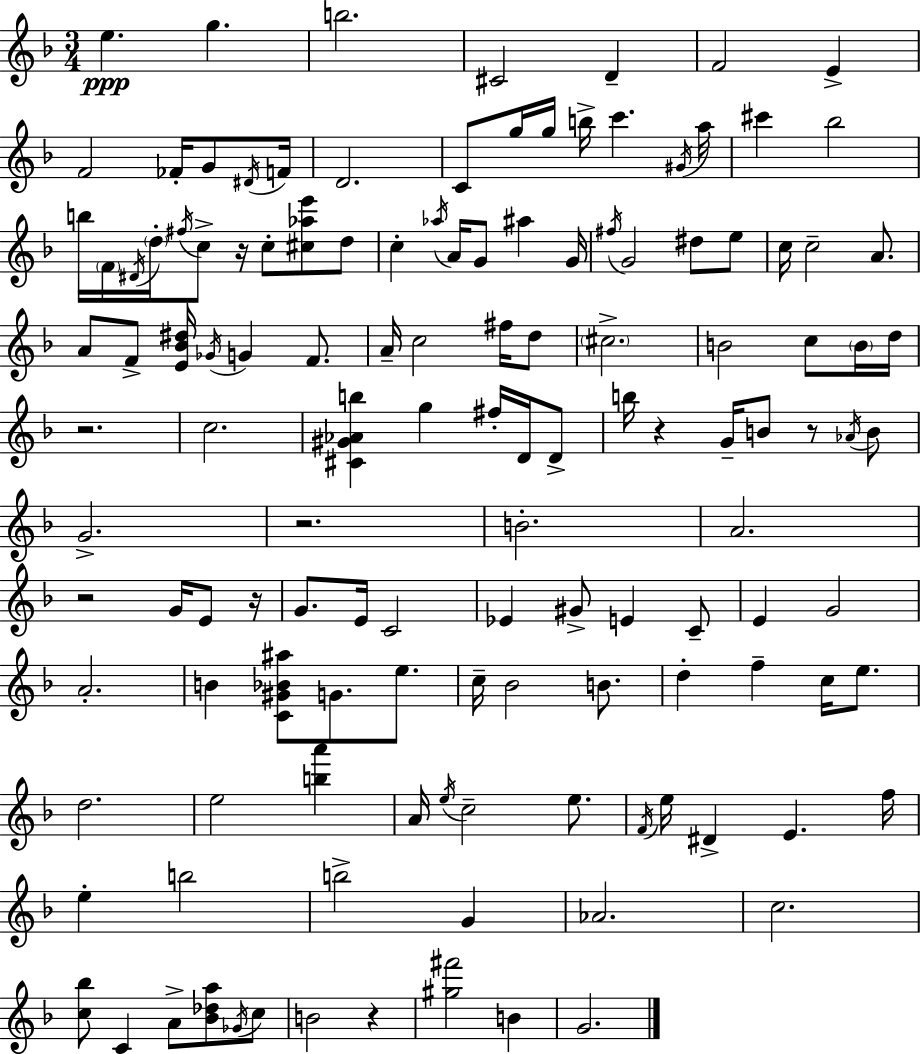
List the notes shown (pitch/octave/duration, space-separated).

E5/q. G5/q. B5/h. C#4/h D4/q F4/h E4/q F4/h Fb4/s G4/e {D#4/s} F4/s D4/h. C4/e G5/s G5/s B5/s C6/q. {G#4/s} A5/s C#6/q Bb5/h B5/s F4/s {D#4/s} D5/s {F#5/s} C5/e R/s C5/e [C#5,Ab5,E6]/e D5/e C5/q {Ab5/s} A4/s G4/e A#5/q G4/s {F#5/s} G4/h D#5/e E5/e C5/s C5/h A4/e. A4/e F4/e [E4,Bb4,D#5]/s {Gb4/s} G4/q F4/e. A4/s C5/h F#5/s D5/e C#5/h. B4/h C5/e B4/s D5/s R/h. C5/h. [C#4,G#4,Ab4,B5]/q G5/q F#5/s D4/s D4/e B5/s R/q G4/s B4/e R/e {Ab4/s} B4/e G4/h. R/h. B4/h. A4/h. R/h G4/s E4/e R/s G4/e. E4/s C4/h Eb4/q G#4/e E4/q C4/e E4/q G4/h A4/h. B4/q [C4,G#4,Bb4,A#5]/e G4/e. E5/e. C5/s Bb4/h B4/e. D5/q F5/q C5/s E5/e. D5/h. E5/h [B5,A6]/q A4/s {E5/s} C5/h E5/e. {F4/s} E5/s D#4/q E4/q. F5/s E5/q B5/h B5/h G4/q Ab4/h. C5/h. [C5,Bb5]/e C4/q A4/e [Bb4,Db5,A5]/e {Gb4/s} C5/e B4/h R/q [G#5,F#6]/h B4/q G4/h.